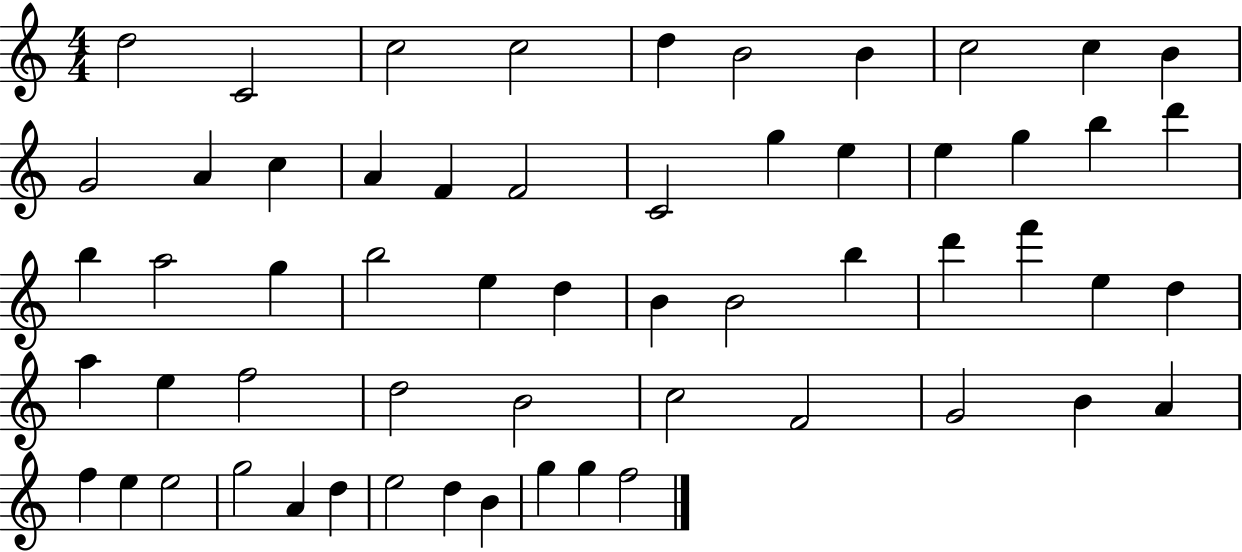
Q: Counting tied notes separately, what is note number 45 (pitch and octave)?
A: B4